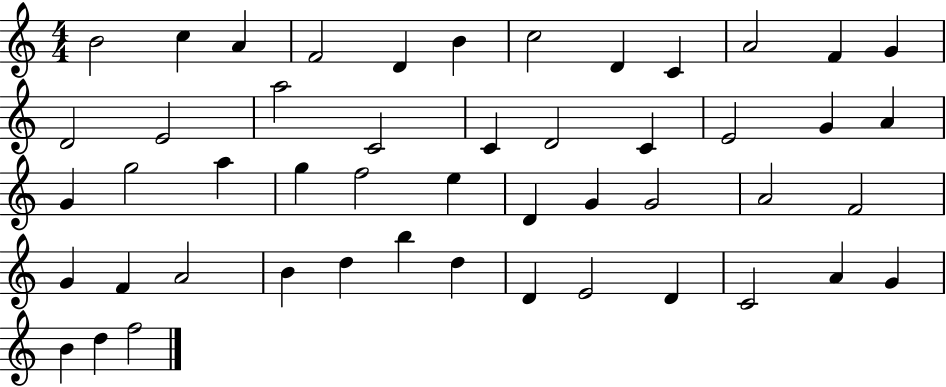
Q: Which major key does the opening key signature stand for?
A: C major